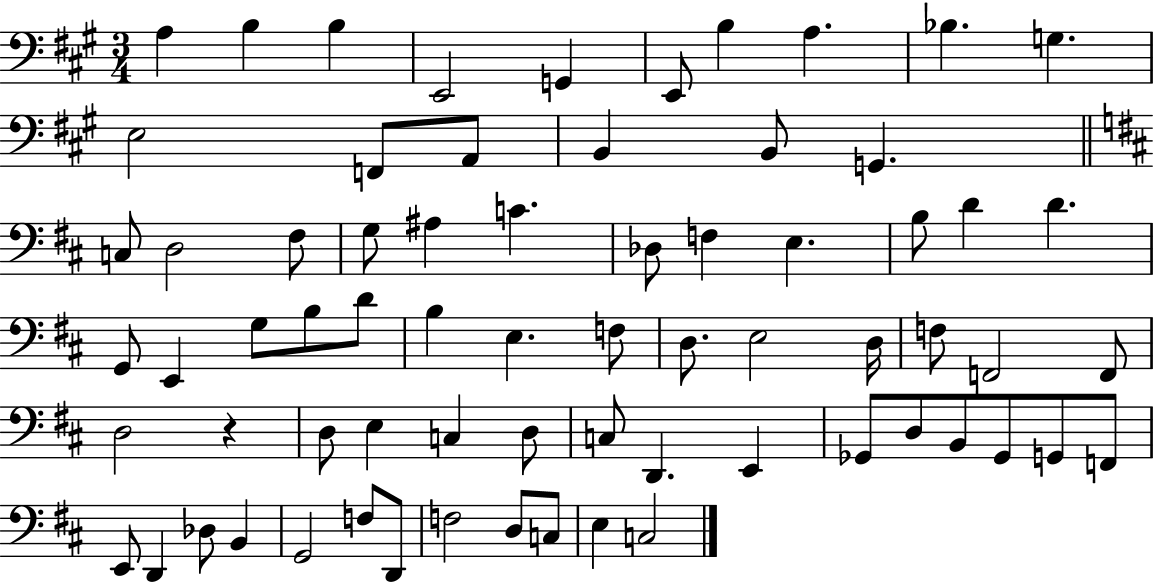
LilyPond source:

{
  \clef bass
  \numericTimeSignature
  \time 3/4
  \key a \major
  a4 b4 b4 | e,2 g,4 | e,8 b4 a4. | bes4. g4. | \break e2 f,8 a,8 | b,4 b,8 g,4. | \bar "||" \break \key d \major c8 d2 fis8 | g8 ais4 c'4. | des8 f4 e4. | b8 d'4 d'4. | \break g,8 e,4 g8 b8 d'8 | b4 e4. f8 | d8. e2 d16 | f8 f,2 f,8 | \break d2 r4 | d8 e4 c4 d8 | c8 d,4. e,4 | ges,8 d8 b,8 ges,8 g,8 f,8 | \break e,8 d,4 des8 b,4 | g,2 f8 d,8 | f2 d8 c8 | e4 c2 | \break \bar "|."
}